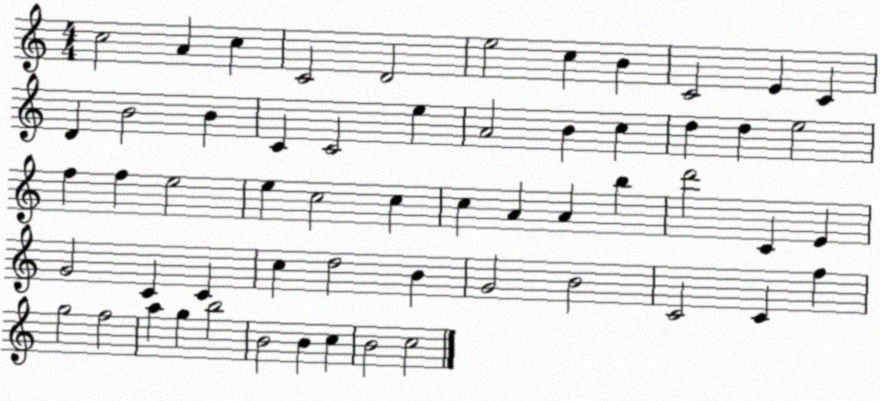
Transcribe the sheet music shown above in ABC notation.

X:1
T:
M:4/4
L:1/8
K:C
c4 A2 c2 | C4 D4 | e4 c2 B2 | C4 E2 C2 |
D2 B4 B2 | C2 C4 e2 | A4 B2 c2 | d2 d2 e4 |
f2 f2 e4 | e2 c4 c2 | c2 A2 A2 b2 | d'4 C2 E2 |
G4 C2 C2 | c2 d4 B2 | G4 B4 | C4 C2 f2 |
g4 f4 | a2 g2 b4 | B4 B2 c2 | B4 c4 |]